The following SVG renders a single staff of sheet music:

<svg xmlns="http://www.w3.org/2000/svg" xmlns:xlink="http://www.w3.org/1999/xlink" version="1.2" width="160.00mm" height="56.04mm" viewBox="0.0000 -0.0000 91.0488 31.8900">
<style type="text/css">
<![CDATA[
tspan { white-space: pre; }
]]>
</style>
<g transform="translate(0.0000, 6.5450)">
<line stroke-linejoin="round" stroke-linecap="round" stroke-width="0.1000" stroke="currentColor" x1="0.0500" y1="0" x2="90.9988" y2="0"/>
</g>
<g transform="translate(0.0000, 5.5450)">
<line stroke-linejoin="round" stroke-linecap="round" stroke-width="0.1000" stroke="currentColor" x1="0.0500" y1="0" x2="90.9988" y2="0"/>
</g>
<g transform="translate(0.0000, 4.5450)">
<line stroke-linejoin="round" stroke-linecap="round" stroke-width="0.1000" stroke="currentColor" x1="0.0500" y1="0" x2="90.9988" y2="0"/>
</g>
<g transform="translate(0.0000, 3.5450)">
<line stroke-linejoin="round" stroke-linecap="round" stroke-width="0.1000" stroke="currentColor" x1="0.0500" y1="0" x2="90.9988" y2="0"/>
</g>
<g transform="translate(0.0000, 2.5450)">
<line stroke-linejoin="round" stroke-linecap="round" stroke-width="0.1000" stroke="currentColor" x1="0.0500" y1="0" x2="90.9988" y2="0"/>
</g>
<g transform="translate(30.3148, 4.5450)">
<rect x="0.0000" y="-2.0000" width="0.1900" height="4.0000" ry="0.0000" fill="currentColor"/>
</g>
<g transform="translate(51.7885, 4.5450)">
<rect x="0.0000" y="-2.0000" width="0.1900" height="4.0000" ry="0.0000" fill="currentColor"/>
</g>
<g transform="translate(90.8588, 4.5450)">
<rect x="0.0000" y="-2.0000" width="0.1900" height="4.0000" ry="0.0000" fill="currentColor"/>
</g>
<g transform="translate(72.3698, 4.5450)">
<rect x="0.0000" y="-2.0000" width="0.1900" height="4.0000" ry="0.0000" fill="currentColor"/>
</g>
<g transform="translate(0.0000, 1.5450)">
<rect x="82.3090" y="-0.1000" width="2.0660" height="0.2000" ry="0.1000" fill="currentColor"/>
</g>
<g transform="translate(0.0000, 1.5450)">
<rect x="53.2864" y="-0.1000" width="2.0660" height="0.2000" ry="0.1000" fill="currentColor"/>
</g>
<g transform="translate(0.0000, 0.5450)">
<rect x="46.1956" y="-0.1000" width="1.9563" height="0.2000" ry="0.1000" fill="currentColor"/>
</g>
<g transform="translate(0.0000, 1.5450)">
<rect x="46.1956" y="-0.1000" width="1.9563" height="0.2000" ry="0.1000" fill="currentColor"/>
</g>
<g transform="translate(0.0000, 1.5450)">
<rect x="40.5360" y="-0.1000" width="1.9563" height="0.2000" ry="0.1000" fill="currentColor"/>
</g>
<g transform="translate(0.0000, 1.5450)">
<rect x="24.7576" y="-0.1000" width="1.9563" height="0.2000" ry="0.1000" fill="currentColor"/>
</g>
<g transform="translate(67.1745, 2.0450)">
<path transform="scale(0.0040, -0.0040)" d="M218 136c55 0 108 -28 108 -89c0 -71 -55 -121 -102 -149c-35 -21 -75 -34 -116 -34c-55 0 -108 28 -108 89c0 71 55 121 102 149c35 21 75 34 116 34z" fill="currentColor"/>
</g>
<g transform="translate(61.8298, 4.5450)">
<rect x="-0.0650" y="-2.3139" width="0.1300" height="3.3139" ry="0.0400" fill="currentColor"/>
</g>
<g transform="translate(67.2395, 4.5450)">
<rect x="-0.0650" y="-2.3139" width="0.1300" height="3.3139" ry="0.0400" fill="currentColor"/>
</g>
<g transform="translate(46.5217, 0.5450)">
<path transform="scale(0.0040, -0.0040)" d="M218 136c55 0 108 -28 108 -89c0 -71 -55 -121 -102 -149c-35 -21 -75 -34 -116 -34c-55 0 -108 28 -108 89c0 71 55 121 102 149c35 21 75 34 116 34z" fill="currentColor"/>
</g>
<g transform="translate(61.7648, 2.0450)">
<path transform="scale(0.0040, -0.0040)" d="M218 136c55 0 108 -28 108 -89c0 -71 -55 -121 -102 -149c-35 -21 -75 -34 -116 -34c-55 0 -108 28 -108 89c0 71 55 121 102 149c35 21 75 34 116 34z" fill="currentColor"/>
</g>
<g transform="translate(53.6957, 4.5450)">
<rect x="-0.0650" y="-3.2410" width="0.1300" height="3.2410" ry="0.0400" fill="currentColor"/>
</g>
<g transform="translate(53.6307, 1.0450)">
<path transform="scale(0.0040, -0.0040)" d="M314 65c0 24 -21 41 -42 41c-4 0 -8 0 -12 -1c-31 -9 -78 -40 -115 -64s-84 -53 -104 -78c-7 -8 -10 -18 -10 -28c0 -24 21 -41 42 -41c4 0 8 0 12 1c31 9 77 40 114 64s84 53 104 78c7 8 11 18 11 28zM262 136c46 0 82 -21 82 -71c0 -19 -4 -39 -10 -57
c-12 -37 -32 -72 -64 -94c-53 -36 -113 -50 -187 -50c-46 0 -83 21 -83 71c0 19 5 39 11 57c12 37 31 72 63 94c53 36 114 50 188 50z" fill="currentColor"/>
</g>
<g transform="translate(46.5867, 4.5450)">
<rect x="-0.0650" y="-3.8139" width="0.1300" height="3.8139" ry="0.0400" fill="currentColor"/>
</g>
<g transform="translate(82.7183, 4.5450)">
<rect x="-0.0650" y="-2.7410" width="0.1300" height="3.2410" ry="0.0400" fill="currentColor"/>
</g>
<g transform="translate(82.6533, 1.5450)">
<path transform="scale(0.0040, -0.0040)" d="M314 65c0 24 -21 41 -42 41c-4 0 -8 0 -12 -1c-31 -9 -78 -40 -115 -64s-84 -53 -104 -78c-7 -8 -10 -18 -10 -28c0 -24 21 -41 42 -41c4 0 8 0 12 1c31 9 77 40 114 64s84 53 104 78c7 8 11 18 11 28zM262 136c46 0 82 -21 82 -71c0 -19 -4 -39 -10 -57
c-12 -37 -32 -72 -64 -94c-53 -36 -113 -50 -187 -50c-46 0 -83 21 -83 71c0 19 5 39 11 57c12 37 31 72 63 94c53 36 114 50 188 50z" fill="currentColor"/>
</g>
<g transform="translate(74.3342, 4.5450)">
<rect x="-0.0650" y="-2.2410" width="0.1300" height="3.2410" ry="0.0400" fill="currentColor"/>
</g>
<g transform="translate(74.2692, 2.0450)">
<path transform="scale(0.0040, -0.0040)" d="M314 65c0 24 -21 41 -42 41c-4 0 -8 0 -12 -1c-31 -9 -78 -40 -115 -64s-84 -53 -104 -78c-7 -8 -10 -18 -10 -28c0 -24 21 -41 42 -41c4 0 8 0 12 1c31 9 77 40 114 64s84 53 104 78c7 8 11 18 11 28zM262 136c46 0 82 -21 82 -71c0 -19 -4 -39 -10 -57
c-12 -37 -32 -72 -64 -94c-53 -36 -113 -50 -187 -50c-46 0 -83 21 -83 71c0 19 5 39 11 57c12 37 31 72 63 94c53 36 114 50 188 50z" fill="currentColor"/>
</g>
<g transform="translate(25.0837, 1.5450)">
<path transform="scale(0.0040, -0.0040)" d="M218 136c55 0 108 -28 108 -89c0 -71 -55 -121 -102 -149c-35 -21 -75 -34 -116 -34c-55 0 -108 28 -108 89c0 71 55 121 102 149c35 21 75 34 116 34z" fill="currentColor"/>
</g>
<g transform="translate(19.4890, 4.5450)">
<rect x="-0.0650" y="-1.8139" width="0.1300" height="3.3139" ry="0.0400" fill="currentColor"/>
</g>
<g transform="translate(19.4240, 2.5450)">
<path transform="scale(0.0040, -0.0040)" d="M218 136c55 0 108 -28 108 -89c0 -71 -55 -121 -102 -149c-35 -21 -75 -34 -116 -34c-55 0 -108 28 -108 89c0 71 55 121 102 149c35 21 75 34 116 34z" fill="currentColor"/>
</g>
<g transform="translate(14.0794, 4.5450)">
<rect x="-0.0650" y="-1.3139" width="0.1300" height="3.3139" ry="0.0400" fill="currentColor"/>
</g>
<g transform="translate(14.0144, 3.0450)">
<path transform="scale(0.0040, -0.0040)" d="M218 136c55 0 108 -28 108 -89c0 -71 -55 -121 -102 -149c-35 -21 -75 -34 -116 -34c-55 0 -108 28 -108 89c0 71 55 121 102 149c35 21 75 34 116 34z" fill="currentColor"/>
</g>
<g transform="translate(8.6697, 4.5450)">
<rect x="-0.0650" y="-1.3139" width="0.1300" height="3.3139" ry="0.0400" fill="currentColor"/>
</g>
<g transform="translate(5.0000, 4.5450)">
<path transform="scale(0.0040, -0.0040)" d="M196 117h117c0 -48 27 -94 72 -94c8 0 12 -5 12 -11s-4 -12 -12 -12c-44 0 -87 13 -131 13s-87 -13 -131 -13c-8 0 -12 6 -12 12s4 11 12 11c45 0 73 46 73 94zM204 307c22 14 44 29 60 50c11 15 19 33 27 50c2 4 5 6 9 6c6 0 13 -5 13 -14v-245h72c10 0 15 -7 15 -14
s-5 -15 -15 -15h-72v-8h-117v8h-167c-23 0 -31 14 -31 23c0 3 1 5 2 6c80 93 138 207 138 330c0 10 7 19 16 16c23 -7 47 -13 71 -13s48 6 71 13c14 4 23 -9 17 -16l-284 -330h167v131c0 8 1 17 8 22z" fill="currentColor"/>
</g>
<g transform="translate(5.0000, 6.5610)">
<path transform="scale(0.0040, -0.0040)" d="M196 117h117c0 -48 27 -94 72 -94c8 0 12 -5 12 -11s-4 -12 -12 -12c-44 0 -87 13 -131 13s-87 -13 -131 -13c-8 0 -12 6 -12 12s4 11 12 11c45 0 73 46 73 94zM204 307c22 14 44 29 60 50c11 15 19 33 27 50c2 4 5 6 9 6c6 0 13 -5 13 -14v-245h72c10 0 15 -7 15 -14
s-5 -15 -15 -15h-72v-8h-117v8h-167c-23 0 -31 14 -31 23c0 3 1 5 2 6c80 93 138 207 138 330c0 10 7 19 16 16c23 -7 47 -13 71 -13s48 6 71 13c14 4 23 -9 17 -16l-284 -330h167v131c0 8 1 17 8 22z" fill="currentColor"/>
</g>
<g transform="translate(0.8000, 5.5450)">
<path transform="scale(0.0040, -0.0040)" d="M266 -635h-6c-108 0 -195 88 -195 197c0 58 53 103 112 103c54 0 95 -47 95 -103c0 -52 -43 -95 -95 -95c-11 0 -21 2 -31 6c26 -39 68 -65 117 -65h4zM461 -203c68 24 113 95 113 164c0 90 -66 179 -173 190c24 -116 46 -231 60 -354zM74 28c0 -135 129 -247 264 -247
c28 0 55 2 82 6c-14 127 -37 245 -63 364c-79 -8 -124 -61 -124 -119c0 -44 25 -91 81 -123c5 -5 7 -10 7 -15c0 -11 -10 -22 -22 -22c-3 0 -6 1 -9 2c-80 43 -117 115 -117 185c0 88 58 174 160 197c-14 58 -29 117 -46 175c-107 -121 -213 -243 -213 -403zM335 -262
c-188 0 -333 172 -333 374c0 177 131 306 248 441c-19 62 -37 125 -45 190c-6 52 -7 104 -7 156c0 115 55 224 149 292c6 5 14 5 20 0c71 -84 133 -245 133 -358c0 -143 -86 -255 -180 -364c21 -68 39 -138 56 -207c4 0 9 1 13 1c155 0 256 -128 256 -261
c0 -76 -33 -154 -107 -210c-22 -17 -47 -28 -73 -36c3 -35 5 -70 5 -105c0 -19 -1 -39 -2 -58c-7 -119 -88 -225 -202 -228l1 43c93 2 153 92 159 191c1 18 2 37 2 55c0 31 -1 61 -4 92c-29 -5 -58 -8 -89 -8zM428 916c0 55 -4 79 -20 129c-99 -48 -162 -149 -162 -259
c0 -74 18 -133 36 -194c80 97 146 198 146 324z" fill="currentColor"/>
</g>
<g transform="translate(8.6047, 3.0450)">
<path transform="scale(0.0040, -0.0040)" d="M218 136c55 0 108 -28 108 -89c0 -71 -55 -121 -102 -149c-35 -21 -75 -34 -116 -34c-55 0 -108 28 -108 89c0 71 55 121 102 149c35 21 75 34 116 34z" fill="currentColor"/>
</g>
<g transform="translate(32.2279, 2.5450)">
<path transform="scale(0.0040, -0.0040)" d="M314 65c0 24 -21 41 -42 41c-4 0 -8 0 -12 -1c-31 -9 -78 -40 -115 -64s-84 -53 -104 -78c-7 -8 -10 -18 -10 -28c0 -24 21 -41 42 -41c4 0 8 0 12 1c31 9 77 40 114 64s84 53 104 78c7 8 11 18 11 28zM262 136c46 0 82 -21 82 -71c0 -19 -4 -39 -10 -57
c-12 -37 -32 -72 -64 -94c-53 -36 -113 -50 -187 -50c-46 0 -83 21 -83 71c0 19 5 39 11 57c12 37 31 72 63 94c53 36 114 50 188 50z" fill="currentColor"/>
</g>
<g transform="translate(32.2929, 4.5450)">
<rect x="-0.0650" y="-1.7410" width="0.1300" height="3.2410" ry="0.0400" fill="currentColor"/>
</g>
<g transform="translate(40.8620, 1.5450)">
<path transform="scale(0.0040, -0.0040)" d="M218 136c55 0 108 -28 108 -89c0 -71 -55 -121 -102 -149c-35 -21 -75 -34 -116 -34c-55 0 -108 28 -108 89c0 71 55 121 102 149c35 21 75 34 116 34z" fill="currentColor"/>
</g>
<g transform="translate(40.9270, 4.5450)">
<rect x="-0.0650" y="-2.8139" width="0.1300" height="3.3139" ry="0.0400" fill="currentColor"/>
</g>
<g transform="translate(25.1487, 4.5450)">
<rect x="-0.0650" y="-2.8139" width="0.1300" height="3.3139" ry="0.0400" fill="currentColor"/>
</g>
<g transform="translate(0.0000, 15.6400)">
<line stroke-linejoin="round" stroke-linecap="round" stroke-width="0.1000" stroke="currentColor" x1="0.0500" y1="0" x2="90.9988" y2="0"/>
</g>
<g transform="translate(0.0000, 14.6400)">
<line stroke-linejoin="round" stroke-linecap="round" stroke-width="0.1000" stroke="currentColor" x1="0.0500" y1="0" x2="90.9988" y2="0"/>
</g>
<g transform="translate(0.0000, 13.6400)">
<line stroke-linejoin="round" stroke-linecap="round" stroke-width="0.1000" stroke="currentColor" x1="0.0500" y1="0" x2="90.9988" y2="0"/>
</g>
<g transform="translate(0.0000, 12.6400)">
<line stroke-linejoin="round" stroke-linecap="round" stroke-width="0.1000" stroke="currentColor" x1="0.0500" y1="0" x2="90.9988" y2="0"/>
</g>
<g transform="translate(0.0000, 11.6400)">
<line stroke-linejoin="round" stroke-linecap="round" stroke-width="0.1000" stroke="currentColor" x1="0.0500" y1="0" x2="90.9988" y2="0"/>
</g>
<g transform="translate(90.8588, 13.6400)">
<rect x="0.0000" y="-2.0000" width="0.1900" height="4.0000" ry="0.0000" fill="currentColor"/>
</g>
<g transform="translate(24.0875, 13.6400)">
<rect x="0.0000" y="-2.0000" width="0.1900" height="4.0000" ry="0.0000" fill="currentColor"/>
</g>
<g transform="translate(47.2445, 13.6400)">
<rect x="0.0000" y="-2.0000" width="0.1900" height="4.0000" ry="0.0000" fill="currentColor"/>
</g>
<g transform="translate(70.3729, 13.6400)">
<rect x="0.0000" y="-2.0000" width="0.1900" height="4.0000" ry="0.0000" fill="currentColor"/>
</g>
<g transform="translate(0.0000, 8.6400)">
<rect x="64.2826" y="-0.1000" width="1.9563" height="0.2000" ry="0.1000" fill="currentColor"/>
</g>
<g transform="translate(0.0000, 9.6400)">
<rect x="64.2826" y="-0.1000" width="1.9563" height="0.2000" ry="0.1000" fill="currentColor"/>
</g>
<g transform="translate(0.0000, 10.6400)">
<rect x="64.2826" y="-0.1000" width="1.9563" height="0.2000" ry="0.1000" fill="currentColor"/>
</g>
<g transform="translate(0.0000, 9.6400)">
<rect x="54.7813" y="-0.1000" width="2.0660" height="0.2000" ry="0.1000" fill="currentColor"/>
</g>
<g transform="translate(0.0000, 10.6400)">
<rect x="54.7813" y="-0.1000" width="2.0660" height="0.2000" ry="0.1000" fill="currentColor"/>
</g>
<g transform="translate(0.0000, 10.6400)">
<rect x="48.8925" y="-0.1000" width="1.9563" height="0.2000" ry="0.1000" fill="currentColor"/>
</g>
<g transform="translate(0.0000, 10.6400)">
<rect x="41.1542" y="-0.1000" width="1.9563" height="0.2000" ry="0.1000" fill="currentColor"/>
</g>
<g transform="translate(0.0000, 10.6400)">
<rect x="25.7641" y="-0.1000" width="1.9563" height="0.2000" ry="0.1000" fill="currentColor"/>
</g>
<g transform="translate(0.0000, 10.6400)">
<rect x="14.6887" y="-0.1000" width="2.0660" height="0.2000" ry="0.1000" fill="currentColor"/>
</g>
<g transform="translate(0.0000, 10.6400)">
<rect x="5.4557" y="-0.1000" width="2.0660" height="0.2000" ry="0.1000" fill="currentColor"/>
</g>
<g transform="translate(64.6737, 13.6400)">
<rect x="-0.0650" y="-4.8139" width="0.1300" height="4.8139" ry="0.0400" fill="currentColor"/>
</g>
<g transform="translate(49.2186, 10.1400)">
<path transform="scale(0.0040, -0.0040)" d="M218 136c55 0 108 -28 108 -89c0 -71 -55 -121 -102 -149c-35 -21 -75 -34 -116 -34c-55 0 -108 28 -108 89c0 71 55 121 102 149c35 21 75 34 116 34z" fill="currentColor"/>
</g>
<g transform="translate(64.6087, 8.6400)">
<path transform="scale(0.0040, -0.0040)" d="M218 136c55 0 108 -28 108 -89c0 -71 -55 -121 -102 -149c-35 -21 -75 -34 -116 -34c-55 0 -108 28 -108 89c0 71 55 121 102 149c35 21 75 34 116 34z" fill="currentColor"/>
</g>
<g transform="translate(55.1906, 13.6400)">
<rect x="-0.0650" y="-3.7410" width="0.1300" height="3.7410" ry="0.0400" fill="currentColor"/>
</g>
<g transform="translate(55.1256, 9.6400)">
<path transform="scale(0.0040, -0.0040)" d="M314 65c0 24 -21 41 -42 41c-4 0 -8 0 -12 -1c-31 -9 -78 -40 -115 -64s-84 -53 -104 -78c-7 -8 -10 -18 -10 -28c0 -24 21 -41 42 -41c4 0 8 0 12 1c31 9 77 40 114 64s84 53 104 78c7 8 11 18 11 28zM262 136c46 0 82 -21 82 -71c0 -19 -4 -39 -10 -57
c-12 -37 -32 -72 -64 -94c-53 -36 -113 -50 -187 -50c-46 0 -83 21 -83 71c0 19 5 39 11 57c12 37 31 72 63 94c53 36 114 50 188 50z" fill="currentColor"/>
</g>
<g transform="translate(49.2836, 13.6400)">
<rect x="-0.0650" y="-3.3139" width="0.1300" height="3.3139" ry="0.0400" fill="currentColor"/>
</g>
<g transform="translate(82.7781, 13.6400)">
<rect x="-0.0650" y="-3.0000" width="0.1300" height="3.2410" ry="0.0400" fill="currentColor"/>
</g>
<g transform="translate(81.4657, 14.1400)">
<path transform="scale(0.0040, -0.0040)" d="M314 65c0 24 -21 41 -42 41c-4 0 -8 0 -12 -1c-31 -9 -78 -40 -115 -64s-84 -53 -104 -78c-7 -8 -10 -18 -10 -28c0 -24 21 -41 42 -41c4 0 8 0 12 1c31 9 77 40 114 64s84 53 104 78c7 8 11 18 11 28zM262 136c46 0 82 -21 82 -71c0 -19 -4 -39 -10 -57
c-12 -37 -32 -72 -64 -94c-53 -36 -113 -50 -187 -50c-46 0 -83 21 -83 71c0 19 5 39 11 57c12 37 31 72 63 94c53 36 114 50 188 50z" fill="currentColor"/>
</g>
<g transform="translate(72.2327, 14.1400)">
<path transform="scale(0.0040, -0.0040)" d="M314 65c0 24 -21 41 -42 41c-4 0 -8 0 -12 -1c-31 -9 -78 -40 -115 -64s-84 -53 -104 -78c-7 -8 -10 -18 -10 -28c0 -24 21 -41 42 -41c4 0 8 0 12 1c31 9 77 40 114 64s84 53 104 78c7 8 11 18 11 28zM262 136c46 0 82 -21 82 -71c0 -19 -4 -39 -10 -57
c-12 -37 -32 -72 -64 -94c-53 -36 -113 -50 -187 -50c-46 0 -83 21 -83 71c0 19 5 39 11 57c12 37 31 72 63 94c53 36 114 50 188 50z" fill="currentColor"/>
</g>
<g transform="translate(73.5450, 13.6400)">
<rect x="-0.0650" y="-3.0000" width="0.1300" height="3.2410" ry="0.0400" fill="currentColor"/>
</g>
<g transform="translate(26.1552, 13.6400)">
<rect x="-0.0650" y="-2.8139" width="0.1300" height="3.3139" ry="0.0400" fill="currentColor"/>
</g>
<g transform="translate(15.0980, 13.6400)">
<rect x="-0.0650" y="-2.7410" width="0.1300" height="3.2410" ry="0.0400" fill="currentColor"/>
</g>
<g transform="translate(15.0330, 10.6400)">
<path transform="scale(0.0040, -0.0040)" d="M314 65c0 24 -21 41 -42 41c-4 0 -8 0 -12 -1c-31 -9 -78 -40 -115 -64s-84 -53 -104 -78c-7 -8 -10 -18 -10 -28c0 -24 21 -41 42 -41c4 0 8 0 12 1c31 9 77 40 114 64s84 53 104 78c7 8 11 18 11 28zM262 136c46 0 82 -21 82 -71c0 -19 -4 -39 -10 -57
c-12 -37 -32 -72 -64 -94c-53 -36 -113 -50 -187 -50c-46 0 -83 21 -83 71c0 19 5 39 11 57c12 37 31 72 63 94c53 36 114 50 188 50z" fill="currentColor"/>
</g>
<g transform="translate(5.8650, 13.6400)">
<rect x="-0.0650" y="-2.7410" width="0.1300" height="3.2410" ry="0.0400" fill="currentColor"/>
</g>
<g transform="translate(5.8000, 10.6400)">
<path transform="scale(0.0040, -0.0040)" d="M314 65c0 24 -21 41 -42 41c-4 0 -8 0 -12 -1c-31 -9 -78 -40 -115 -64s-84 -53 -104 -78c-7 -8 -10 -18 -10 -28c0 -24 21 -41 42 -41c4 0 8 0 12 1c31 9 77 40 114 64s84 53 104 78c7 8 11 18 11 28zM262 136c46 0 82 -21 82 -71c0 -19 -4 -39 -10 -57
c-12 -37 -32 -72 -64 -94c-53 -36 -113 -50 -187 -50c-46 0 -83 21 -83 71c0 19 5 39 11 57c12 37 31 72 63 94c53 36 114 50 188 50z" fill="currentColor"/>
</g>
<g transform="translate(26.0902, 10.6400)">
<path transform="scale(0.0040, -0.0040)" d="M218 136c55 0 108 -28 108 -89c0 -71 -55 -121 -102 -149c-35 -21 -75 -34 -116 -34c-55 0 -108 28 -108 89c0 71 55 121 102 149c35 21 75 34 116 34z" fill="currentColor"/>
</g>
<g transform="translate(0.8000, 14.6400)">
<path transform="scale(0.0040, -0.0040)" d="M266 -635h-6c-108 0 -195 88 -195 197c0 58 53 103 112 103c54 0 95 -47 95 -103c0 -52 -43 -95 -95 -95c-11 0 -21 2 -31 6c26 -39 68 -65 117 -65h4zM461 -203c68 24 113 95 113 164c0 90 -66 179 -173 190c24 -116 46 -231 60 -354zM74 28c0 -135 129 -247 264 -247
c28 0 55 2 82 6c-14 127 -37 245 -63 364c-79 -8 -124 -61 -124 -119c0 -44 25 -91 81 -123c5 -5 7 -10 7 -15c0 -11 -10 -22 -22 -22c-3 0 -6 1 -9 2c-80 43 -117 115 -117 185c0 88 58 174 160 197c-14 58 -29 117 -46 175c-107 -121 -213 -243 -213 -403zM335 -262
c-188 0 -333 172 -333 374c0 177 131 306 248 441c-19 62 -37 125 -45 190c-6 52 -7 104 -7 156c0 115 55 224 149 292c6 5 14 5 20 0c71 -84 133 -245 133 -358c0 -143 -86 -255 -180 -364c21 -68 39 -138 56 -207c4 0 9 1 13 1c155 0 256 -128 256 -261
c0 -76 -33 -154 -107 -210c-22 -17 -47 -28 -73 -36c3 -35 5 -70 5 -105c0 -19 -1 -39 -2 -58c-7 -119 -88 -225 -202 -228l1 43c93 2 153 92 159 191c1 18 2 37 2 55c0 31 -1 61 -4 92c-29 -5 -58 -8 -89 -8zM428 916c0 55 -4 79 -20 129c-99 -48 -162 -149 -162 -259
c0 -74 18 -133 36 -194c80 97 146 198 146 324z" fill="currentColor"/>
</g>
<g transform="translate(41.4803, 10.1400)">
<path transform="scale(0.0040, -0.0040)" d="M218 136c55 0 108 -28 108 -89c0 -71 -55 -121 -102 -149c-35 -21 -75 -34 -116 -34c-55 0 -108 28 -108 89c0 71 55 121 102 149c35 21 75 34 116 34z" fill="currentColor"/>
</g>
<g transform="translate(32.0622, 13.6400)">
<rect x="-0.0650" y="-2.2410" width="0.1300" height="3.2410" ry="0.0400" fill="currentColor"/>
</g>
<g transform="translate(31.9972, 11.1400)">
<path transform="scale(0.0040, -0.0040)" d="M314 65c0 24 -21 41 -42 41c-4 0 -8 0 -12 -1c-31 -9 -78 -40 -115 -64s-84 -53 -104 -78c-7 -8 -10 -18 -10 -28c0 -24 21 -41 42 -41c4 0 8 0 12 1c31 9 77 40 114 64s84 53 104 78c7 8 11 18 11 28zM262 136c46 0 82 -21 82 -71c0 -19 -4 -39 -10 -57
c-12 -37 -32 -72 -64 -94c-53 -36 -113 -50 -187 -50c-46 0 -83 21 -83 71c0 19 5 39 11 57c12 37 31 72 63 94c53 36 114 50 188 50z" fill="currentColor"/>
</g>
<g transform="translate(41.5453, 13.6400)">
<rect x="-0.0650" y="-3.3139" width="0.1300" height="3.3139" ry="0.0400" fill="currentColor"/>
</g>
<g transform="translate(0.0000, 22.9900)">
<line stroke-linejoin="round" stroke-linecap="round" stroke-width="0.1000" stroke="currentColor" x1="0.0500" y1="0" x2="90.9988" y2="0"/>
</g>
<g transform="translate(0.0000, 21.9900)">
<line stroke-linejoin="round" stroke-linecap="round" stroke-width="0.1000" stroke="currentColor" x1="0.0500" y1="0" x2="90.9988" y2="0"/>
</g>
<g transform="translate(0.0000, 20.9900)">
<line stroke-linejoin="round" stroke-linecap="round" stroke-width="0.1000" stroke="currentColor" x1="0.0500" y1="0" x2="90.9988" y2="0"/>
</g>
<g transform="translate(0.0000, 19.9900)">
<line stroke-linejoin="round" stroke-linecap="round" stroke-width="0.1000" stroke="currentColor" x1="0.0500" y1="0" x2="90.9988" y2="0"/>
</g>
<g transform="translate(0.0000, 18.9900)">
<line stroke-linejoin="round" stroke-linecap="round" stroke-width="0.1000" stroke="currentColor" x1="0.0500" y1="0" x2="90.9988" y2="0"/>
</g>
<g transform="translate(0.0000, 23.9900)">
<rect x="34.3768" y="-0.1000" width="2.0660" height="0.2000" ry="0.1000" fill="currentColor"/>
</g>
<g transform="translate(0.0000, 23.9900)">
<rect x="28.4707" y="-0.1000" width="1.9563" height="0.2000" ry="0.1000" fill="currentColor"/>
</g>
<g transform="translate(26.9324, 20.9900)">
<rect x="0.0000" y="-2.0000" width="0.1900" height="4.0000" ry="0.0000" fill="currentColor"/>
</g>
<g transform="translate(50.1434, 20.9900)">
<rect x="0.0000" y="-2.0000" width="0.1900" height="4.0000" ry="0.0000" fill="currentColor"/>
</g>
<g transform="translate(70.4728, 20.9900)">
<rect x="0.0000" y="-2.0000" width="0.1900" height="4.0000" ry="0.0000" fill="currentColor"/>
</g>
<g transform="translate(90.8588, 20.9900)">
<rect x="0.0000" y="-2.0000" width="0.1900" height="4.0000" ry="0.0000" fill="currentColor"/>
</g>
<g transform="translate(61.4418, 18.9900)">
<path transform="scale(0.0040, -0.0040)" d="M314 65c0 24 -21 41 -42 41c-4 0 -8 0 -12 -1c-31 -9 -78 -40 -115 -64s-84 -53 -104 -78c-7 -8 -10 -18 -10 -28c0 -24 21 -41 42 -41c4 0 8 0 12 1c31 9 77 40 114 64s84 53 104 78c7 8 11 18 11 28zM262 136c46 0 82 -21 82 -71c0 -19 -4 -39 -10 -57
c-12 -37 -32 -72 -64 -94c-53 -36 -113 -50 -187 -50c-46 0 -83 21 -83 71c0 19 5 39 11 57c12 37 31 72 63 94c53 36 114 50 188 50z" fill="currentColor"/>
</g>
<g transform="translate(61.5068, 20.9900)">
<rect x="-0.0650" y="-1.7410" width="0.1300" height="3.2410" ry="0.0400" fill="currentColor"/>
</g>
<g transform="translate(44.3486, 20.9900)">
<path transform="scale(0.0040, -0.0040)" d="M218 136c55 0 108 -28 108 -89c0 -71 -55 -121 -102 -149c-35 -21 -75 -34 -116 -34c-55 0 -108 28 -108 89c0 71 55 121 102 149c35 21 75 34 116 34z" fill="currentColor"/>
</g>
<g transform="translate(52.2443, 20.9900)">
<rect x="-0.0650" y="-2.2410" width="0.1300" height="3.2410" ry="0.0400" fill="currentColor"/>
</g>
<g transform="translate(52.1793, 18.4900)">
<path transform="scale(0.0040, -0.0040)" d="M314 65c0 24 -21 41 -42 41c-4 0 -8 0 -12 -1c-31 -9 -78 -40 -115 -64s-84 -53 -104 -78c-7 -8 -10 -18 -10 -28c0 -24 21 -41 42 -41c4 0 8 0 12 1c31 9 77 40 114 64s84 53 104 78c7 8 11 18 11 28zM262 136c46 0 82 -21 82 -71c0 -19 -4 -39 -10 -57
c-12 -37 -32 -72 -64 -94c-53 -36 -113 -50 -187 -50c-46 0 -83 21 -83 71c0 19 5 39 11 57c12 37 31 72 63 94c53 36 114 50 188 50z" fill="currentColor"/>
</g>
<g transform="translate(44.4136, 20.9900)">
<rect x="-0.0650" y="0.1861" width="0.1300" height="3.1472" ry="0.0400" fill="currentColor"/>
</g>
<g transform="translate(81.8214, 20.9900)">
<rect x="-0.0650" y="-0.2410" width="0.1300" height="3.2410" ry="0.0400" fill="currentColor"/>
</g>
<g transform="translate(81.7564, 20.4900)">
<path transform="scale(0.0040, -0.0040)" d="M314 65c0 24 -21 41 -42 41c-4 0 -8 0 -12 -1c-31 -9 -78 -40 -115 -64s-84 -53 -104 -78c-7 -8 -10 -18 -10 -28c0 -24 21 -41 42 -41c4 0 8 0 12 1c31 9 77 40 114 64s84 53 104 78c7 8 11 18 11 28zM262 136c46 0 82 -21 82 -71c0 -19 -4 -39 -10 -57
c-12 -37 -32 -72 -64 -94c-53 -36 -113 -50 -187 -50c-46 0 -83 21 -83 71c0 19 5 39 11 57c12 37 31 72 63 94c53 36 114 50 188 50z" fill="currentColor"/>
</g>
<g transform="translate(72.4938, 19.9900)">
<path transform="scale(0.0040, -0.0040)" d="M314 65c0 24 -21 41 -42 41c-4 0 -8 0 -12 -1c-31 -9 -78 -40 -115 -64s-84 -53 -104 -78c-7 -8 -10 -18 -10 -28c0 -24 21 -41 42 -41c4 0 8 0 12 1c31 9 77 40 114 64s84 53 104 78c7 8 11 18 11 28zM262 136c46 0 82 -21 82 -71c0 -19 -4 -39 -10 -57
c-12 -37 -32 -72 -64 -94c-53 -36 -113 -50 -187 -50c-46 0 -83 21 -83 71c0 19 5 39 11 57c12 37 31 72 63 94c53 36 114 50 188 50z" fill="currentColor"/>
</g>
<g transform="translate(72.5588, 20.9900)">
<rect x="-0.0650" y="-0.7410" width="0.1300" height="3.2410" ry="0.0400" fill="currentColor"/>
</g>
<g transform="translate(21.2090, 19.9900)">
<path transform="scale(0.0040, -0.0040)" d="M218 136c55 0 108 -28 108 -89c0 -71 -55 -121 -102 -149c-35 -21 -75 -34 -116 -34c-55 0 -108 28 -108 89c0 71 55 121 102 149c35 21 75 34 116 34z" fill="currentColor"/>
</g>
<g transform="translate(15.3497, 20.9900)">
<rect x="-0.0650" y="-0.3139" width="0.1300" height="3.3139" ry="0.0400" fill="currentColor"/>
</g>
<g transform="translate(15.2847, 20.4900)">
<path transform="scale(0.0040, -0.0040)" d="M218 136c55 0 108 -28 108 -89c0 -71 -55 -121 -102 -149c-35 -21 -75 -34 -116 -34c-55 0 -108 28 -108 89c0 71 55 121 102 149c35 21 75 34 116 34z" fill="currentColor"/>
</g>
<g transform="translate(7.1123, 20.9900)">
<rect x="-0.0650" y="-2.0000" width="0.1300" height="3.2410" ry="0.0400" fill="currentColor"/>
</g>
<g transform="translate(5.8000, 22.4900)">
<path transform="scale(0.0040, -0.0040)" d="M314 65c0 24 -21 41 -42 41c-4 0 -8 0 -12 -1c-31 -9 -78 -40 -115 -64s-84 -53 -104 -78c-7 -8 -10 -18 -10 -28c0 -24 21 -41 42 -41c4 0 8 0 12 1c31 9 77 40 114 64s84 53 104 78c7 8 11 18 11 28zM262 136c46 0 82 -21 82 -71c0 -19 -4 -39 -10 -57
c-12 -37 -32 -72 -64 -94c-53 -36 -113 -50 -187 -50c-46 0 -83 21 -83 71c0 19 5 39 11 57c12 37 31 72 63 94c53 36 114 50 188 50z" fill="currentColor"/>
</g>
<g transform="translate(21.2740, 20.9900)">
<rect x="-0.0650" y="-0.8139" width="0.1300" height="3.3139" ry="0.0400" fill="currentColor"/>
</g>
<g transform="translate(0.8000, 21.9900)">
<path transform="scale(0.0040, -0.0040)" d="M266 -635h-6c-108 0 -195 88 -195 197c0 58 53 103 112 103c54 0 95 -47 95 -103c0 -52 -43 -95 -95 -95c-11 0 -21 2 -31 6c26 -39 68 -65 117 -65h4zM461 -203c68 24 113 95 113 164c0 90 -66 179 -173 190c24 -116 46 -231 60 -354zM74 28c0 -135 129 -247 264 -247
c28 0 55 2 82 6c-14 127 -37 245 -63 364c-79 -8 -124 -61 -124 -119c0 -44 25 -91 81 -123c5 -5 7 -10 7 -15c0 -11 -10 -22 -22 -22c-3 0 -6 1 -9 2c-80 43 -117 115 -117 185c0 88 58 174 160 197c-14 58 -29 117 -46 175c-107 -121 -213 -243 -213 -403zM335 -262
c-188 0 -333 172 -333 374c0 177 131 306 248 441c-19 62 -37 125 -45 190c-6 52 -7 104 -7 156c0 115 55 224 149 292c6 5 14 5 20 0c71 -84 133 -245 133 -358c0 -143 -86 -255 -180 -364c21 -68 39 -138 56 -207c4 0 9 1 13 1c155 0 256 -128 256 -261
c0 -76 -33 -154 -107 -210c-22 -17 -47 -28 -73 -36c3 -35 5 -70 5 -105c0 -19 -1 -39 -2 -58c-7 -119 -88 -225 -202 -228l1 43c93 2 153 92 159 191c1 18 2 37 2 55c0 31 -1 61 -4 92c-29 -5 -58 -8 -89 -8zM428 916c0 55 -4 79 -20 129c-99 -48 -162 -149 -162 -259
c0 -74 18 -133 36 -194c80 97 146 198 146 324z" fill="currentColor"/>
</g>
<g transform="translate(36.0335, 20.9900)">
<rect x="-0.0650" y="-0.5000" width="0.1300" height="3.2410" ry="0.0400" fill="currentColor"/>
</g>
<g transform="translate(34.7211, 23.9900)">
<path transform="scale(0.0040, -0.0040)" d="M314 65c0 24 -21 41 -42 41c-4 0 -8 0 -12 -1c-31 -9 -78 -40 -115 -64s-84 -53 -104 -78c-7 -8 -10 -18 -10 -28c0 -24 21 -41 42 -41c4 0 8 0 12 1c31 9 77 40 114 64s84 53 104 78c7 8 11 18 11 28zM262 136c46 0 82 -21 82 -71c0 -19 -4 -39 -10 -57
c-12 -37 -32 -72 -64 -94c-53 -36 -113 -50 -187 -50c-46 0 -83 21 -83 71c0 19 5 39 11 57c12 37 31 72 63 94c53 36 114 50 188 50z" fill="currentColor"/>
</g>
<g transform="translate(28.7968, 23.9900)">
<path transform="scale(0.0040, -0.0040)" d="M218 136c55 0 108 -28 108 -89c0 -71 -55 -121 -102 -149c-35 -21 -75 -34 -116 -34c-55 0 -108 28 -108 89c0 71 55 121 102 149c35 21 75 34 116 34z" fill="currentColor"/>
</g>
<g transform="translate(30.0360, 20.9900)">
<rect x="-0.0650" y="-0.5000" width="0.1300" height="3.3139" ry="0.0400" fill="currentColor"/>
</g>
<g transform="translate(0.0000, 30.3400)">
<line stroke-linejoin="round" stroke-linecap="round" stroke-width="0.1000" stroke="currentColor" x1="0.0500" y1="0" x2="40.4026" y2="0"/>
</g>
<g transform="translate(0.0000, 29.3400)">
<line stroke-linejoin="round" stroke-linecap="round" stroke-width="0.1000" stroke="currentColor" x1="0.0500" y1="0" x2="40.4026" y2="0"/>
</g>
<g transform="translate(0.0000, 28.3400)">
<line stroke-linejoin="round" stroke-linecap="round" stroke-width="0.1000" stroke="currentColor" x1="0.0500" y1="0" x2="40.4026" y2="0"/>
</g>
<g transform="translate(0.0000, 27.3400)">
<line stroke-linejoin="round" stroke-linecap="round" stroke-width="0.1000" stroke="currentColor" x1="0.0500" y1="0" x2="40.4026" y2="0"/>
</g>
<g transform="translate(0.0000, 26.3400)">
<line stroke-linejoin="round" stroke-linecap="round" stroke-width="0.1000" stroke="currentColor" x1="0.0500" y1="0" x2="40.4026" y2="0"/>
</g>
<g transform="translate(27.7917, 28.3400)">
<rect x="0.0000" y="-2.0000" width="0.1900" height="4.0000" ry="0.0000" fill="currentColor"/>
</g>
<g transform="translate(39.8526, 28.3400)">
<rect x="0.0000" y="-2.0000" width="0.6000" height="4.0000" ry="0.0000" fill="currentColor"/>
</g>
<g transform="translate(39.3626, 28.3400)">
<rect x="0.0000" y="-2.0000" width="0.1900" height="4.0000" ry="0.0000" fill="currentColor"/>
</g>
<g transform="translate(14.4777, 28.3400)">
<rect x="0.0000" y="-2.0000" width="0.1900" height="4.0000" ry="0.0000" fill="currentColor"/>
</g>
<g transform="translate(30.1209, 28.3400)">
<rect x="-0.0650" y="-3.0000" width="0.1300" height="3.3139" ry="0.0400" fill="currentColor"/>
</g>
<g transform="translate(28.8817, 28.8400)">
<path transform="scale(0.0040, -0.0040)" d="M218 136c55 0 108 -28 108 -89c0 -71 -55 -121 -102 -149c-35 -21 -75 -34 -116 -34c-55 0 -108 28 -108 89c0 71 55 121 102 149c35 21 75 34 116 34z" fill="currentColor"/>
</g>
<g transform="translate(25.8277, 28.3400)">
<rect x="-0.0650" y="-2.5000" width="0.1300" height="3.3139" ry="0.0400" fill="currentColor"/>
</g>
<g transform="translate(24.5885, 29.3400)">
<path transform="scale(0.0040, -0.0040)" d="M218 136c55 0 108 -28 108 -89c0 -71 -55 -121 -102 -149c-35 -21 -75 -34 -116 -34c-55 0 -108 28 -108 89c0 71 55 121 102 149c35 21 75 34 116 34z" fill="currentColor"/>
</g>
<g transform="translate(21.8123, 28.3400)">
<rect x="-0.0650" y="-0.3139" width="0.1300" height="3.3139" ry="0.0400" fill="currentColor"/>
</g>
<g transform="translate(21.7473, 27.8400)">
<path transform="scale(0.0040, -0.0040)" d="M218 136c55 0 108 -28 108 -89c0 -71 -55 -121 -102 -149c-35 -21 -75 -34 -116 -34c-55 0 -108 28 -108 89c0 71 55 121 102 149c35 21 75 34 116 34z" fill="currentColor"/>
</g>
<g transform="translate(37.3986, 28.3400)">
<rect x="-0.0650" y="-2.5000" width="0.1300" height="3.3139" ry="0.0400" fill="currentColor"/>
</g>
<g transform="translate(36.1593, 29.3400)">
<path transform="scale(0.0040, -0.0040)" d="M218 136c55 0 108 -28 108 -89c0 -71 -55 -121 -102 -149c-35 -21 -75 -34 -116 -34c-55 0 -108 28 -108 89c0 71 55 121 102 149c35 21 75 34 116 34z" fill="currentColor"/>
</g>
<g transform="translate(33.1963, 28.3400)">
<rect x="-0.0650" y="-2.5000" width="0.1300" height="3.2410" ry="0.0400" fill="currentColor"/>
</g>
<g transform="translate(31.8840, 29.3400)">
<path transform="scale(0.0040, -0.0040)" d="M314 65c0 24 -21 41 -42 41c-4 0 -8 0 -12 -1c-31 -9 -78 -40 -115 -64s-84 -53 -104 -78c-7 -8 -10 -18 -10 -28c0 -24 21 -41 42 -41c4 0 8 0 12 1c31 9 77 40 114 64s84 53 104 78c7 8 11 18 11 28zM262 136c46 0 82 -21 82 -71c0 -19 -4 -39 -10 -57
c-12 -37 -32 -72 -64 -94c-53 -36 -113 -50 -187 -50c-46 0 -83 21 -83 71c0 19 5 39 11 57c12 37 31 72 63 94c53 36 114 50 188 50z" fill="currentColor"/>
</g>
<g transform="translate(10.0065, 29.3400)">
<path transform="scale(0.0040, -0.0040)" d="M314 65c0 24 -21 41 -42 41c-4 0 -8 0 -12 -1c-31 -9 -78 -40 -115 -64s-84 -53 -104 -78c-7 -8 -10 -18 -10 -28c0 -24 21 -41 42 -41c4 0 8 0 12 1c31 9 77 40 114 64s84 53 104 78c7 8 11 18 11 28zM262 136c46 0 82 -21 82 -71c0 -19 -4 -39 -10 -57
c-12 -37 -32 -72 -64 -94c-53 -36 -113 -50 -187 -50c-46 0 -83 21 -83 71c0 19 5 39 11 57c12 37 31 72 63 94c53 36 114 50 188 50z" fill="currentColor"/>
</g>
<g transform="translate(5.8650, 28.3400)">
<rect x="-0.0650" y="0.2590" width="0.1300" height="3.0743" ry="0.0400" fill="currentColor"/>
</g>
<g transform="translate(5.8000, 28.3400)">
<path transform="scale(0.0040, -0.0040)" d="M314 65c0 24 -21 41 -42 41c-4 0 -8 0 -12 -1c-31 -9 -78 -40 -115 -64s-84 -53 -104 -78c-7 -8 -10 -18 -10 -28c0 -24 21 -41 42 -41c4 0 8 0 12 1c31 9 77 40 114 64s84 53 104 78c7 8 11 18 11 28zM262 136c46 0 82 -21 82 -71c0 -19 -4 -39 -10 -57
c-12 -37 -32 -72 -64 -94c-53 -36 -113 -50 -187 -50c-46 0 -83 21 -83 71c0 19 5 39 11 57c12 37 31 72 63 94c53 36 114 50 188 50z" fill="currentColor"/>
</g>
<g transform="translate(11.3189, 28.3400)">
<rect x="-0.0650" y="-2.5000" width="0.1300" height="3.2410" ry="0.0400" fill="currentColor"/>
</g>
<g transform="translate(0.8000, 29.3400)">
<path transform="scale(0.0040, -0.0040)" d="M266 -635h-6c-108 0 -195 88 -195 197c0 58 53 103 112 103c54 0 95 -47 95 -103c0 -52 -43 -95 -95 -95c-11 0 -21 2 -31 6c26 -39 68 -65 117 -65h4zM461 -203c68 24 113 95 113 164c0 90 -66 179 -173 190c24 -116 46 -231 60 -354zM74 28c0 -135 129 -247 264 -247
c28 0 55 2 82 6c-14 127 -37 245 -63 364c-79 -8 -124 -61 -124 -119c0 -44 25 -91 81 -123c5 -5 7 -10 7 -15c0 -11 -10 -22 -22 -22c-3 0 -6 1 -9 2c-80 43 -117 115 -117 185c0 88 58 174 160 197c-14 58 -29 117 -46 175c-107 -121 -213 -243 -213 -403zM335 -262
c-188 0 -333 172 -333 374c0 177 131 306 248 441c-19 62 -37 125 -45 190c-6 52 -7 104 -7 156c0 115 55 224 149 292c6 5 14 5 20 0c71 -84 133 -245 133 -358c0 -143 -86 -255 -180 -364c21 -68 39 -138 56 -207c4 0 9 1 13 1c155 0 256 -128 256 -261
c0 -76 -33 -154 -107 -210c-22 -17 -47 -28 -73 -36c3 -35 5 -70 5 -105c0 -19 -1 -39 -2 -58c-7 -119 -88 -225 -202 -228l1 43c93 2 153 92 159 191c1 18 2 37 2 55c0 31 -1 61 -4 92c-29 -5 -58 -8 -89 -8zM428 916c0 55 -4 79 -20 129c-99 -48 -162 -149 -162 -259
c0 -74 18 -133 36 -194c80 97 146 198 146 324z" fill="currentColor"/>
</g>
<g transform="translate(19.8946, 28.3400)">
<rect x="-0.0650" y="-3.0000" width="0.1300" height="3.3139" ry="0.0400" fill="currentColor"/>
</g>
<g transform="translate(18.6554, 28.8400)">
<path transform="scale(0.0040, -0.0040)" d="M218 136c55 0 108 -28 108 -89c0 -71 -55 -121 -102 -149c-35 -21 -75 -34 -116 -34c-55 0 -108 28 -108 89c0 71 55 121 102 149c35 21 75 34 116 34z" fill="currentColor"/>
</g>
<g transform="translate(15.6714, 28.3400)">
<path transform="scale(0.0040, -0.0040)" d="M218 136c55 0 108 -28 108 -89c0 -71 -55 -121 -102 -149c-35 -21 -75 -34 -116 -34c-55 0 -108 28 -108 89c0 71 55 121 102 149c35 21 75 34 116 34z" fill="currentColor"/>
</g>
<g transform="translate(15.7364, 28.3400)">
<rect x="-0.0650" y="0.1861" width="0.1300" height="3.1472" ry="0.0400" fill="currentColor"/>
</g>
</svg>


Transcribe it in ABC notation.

X:1
T:
M:4/4
L:1/8
K:C
e2 e2 f2 a2 | f4 a2 c'2 | b4 g2 g2 | g4 a4 |
a4 a4 | a2 g4 b2 | b2 c'4 e'2 | A4 A4 |
F4 c2 d2 | C2 C4 B2 | g4 f4 | d4 c4 |
B4 G4 | B2 A2 c2 G2 | A2 G4 G2 |]